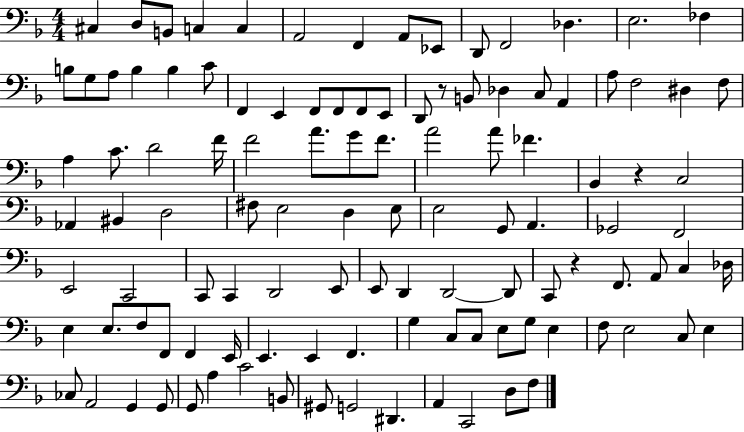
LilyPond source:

{
  \clef bass
  \numericTimeSignature
  \time 4/4
  \key f \major
  cis4 d8 b,8 c4 c4 | a,2 f,4 a,8 ees,8 | d,8 f,2 des4. | e2. fes4 | \break b8 g8 a8 b4 b4 c'8 | f,4 e,4 f,8 f,8 f,8 e,8 | d,8 r8 b,8 des4 c8 a,4 | a8 f2 dis4 f8 | \break a4 c'8. d'2 f'16 | f'2 a'8. g'8 f'8. | a'2 a'8 fes'4. | bes,4 r4 c2 | \break aes,4 bis,4 d2 | fis8 e2 d4 e8 | e2 g,8 a,4. | ges,2 f,2 | \break e,2 c,2 | c,8 c,4 d,2 e,8 | e,8 d,4 d,2~ d,8 | c,8 r4 f,8. a,8 c4 des16 | \break e4 e8. f8 f,8 f,4 e,16 | e,4. e,4 f,4. | g4 c8 c8 e8 g8 e4 | f8 e2 c8 e4 | \break ces8 a,2 g,4 g,8 | g,8 a4 c'2 b,8 | gis,8 g,2 dis,4. | a,4 c,2 d8 f8 | \break \bar "|."
}